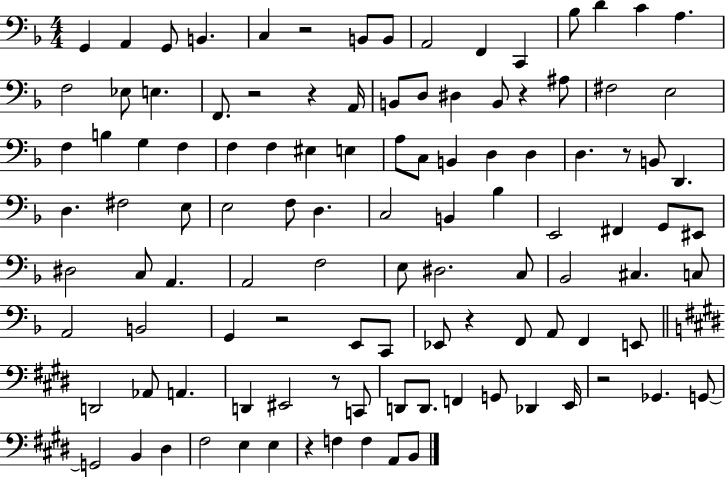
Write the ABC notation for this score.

X:1
T:
M:4/4
L:1/8
K:F clef=bass
G,,2 A,,2 G,, =B,,3 | C,2 z4 =B,, =B,, | A,,4 F,,2 C,,2 | B, D2 C2 A,3 |
F,4 _E, =E,3 | F,,3/2 z4 z2 A,,/2 | =B,, D, ^D,2 =B,, z2 ^A, | ^F,4 E,4 |
F,2 =B,2 G,2 F,2 | F,2 F,2 ^E,2 =E,2 | A, C, =B,,2 D,2 D,2 | D,3 z =B,, D,,3 |
D,3 ^F,4 E, | E,4 F, D,3 | C,4 =B,,2 _B,2 | E,,4 ^F,,2 G,, ^E,, |
^D,4 C, A,,3 | A,,4 F,4 | E, ^D,6 C, | B,,4 ^C,3 =C, |
A,,4 =B,,4 | G,,2 z4 E,, C,, | _E,, z2 F,, A,, F,,2 =E,, ||
K:E clef=bass
=D,,4 _A,, =A,,3 | =D,,2 ^E,,4 z =C,, | =D,, =D,,3/2 =F,,2 =G,, _D,,2 E,,/2 | z4 _G,,3 =G,,- |
=G,,4 B,,2 D,2 | F,4 E,2 E,2 | z2 =F,2 =F,2 A,, B,, |]